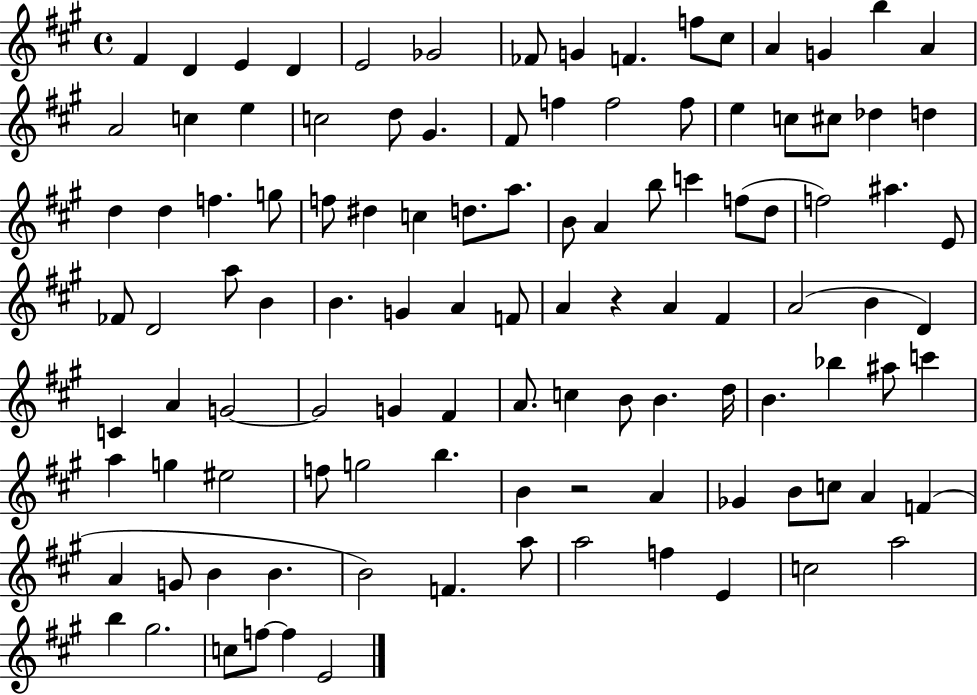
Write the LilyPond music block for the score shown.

{
  \clef treble
  \time 4/4
  \defaultTimeSignature
  \key a \major
  fis'4 d'4 e'4 d'4 | e'2 ges'2 | fes'8 g'4 f'4. f''8 cis''8 | a'4 g'4 b''4 a'4 | \break a'2 c''4 e''4 | c''2 d''8 gis'4. | fis'8 f''4 f''2 f''8 | e''4 c''8 cis''8 des''4 d''4 | \break d''4 d''4 f''4. g''8 | f''8 dis''4 c''4 d''8. a''8. | b'8 a'4 b''8 c'''4 f''8( d''8 | f''2) ais''4. e'8 | \break fes'8 d'2 a''8 b'4 | b'4. g'4 a'4 f'8 | a'4 r4 a'4 fis'4 | a'2( b'4 d'4) | \break c'4 a'4 g'2~ | g'2 g'4 fis'4 | a'8. c''4 b'8 b'4. d''16 | b'4. bes''4 ais''8 c'''4 | \break a''4 g''4 eis''2 | f''8 g''2 b''4. | b'4 r2 a'4 | ges'4 b'8 c''8 a'4 f'4( | \break a'4 g'8 b'4 b'4. | b'2) f'4. a''8 | a''2 f''4 e'4 | c''2 a''2 | \break b''4 gis''2. | c''8 f''8~ f''4 e'2 | \bar "|."
}